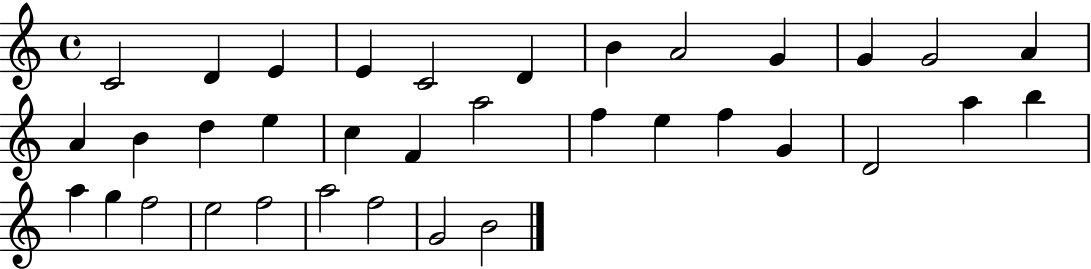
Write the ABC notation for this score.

X:1
T:
M:C
L:1/8
K:C
C4 D2 E2 | E2 C4 D2 | B2 A4 G2 | G2 G4 A2 |
A2 B2 d2 e2 | c2 F2 a4 | f2 e2 f2 G2 | D4 a2 b2 |
a2 g2 f4 | e4 f4 | a4 f4 | G4 B4 |]